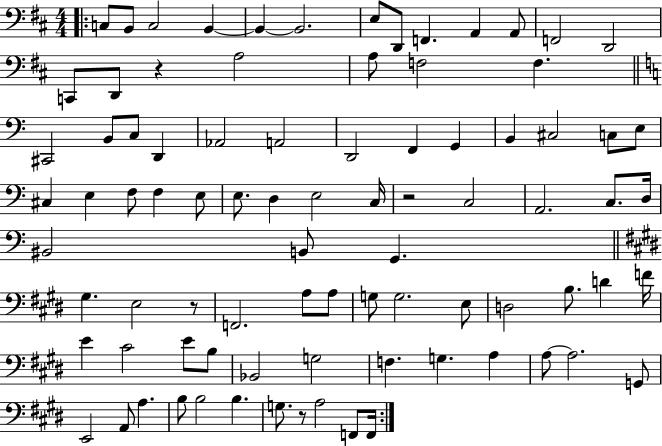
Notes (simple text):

C3/e B2/e C3/h B2/q B2/q B2/h. E3/e D2/e F2/q. A2/q A2/e F2/h D2/h C2/e D2/e R/q A3/h A3/e F3/h F3/q. C#2/h B2/e C3/e D2/q Ab2/h A2/h D2/h F2/q G2/q B2/q C#3/h C3/e E3/e C#3/q E3/q F3/e F3/q E3/e E3/e. D3/q E3/h C3/s R/h C3/h A2/h. C3/e. D3/s B#2/h B2/e G2/q. G#3/q. E3/h R/e F2/h. A3/e A3/e G3/e G3/h. E3/e D3/h B3/e. D4/q F4/s E4/q C#4/h E4/e B3/e Bb2/h G3/h F3/q. G3/q. A3/q A3/e A3/h. G2/e E2/h A2/e A3/q. B3/e B3/h B3/q. G3/e. R/e A3/h F2/e F2/s